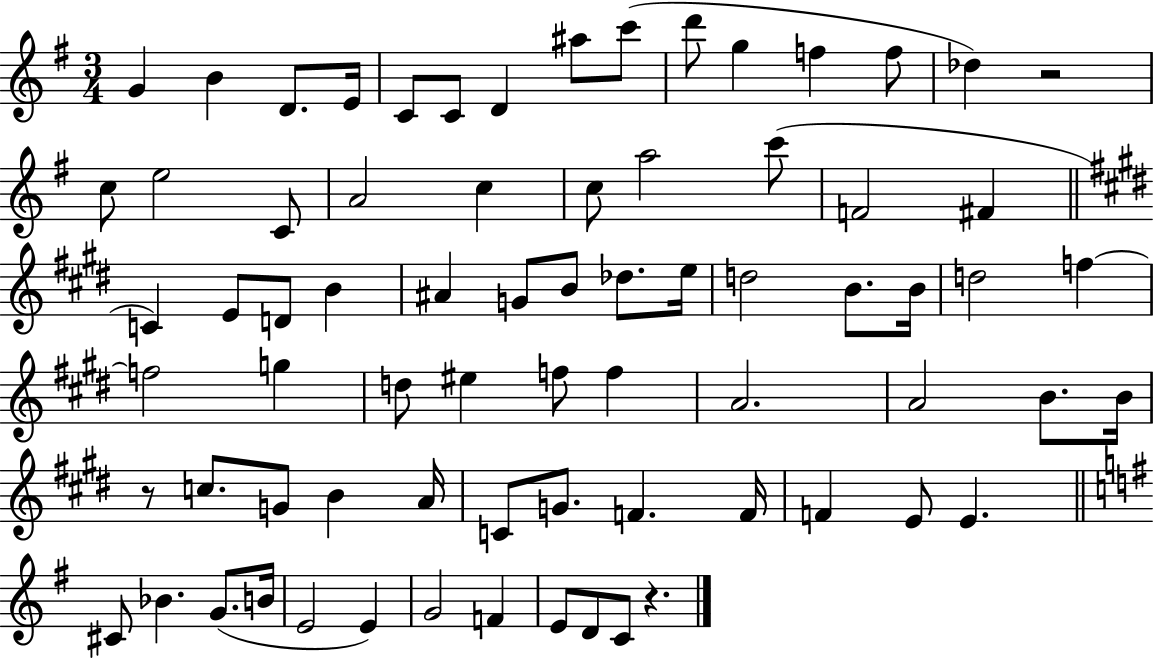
{
  \clef treble
  \numericTimeSignature
  \time 3/4
  \key g \major
  g'4 b'4 d'8. e'16 | c'8 c'8 d'4 ais''8 c'''8( | d'''8 g''4 f''4 f''8 | des''4) r2 | \break c''8 e''2 c'8 | a'2 c''4 | c''8 a''2 c'''8( | f'2 fis'4 | \break \bar "||" \break \key e \major c'4) e'8 d'8 b'4 | ais'4 g'8 b'8 des''8. e''16 | d''2 b'8. b'16 | d''2 f''4~ | \break f''2 g''4 | d''8 eis''4 f''8 f''4 | a'2. | a'2 b'8. b'16 | \break r8 c''8. g'8 b'4 a'16 | c'8 g'8. f'4. f'16 | f'4 e'8 e'4. | \bar "||" \break \key g \major cis'8 bes'4. g'8.( b'16 | e'2 e'4) | g'2 f'4 | e'8 d'8 c'8 r4. | \break \bar "|."
}